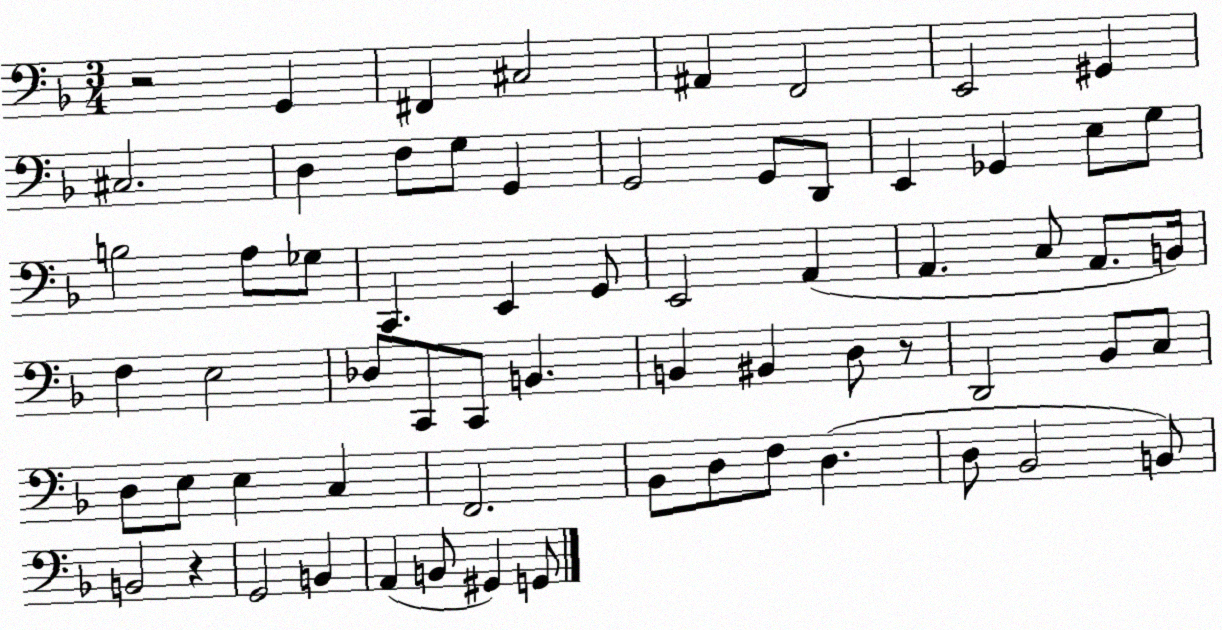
X:1
T:
M:3/4
L:1/8
K:F clef=bass
z4 G,,2 | ^F,,2 ^C,4 | ^A,,2 F,,4 | E,,4 ^G,,2 |
^C,6 | D,2 F, G, G,,2 | G,,4 G,, D,, | E,,2 _G,,2 E, =G, |
=B,4 A, _G, | C,,3 E,,2 G,, | E,,4 (A,,2 | A,,3 C, A,,3/2 =B,,/2) |
F,2 E,4 | _D, C,, C,, =B,,3 | =B,,2 ^B,,2 D, z | D,,4 B,, C, |
D, E, E,2 C,2 | F,,6 | B,, D, F, (D,3 | D, B,,4 =B,,) |
=B,,4 z2 | G,,4 =B,,2 | (A,,2 =B,, ^G,,2) =G,, |]